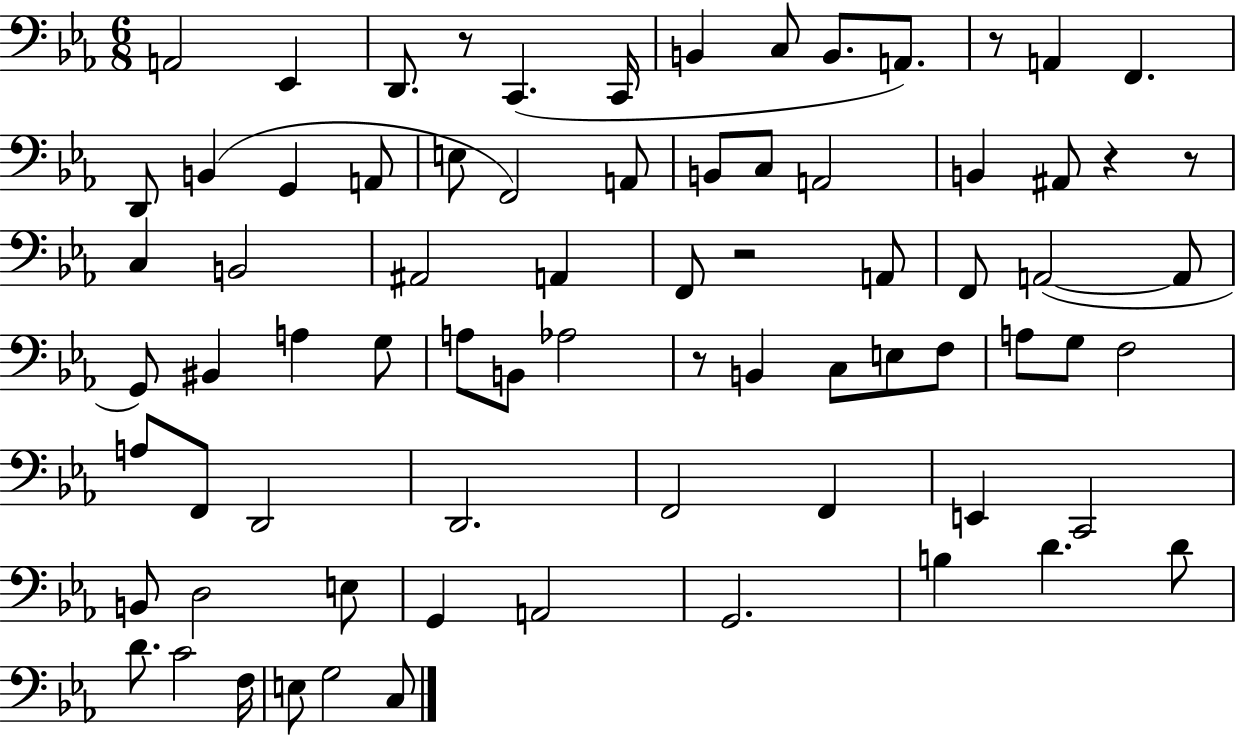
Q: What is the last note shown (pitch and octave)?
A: C3